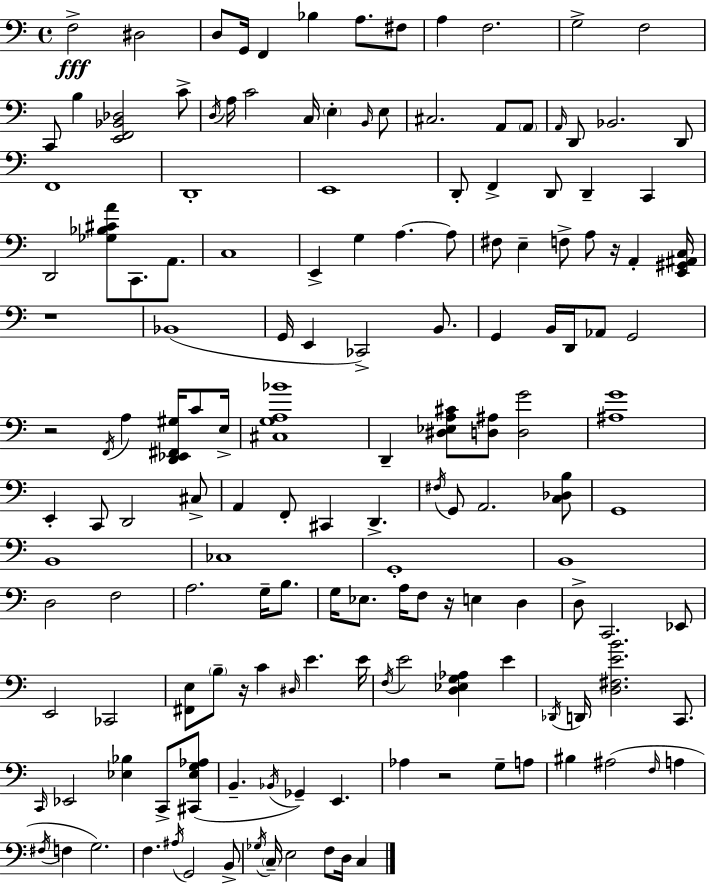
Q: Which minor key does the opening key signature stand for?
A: A minor